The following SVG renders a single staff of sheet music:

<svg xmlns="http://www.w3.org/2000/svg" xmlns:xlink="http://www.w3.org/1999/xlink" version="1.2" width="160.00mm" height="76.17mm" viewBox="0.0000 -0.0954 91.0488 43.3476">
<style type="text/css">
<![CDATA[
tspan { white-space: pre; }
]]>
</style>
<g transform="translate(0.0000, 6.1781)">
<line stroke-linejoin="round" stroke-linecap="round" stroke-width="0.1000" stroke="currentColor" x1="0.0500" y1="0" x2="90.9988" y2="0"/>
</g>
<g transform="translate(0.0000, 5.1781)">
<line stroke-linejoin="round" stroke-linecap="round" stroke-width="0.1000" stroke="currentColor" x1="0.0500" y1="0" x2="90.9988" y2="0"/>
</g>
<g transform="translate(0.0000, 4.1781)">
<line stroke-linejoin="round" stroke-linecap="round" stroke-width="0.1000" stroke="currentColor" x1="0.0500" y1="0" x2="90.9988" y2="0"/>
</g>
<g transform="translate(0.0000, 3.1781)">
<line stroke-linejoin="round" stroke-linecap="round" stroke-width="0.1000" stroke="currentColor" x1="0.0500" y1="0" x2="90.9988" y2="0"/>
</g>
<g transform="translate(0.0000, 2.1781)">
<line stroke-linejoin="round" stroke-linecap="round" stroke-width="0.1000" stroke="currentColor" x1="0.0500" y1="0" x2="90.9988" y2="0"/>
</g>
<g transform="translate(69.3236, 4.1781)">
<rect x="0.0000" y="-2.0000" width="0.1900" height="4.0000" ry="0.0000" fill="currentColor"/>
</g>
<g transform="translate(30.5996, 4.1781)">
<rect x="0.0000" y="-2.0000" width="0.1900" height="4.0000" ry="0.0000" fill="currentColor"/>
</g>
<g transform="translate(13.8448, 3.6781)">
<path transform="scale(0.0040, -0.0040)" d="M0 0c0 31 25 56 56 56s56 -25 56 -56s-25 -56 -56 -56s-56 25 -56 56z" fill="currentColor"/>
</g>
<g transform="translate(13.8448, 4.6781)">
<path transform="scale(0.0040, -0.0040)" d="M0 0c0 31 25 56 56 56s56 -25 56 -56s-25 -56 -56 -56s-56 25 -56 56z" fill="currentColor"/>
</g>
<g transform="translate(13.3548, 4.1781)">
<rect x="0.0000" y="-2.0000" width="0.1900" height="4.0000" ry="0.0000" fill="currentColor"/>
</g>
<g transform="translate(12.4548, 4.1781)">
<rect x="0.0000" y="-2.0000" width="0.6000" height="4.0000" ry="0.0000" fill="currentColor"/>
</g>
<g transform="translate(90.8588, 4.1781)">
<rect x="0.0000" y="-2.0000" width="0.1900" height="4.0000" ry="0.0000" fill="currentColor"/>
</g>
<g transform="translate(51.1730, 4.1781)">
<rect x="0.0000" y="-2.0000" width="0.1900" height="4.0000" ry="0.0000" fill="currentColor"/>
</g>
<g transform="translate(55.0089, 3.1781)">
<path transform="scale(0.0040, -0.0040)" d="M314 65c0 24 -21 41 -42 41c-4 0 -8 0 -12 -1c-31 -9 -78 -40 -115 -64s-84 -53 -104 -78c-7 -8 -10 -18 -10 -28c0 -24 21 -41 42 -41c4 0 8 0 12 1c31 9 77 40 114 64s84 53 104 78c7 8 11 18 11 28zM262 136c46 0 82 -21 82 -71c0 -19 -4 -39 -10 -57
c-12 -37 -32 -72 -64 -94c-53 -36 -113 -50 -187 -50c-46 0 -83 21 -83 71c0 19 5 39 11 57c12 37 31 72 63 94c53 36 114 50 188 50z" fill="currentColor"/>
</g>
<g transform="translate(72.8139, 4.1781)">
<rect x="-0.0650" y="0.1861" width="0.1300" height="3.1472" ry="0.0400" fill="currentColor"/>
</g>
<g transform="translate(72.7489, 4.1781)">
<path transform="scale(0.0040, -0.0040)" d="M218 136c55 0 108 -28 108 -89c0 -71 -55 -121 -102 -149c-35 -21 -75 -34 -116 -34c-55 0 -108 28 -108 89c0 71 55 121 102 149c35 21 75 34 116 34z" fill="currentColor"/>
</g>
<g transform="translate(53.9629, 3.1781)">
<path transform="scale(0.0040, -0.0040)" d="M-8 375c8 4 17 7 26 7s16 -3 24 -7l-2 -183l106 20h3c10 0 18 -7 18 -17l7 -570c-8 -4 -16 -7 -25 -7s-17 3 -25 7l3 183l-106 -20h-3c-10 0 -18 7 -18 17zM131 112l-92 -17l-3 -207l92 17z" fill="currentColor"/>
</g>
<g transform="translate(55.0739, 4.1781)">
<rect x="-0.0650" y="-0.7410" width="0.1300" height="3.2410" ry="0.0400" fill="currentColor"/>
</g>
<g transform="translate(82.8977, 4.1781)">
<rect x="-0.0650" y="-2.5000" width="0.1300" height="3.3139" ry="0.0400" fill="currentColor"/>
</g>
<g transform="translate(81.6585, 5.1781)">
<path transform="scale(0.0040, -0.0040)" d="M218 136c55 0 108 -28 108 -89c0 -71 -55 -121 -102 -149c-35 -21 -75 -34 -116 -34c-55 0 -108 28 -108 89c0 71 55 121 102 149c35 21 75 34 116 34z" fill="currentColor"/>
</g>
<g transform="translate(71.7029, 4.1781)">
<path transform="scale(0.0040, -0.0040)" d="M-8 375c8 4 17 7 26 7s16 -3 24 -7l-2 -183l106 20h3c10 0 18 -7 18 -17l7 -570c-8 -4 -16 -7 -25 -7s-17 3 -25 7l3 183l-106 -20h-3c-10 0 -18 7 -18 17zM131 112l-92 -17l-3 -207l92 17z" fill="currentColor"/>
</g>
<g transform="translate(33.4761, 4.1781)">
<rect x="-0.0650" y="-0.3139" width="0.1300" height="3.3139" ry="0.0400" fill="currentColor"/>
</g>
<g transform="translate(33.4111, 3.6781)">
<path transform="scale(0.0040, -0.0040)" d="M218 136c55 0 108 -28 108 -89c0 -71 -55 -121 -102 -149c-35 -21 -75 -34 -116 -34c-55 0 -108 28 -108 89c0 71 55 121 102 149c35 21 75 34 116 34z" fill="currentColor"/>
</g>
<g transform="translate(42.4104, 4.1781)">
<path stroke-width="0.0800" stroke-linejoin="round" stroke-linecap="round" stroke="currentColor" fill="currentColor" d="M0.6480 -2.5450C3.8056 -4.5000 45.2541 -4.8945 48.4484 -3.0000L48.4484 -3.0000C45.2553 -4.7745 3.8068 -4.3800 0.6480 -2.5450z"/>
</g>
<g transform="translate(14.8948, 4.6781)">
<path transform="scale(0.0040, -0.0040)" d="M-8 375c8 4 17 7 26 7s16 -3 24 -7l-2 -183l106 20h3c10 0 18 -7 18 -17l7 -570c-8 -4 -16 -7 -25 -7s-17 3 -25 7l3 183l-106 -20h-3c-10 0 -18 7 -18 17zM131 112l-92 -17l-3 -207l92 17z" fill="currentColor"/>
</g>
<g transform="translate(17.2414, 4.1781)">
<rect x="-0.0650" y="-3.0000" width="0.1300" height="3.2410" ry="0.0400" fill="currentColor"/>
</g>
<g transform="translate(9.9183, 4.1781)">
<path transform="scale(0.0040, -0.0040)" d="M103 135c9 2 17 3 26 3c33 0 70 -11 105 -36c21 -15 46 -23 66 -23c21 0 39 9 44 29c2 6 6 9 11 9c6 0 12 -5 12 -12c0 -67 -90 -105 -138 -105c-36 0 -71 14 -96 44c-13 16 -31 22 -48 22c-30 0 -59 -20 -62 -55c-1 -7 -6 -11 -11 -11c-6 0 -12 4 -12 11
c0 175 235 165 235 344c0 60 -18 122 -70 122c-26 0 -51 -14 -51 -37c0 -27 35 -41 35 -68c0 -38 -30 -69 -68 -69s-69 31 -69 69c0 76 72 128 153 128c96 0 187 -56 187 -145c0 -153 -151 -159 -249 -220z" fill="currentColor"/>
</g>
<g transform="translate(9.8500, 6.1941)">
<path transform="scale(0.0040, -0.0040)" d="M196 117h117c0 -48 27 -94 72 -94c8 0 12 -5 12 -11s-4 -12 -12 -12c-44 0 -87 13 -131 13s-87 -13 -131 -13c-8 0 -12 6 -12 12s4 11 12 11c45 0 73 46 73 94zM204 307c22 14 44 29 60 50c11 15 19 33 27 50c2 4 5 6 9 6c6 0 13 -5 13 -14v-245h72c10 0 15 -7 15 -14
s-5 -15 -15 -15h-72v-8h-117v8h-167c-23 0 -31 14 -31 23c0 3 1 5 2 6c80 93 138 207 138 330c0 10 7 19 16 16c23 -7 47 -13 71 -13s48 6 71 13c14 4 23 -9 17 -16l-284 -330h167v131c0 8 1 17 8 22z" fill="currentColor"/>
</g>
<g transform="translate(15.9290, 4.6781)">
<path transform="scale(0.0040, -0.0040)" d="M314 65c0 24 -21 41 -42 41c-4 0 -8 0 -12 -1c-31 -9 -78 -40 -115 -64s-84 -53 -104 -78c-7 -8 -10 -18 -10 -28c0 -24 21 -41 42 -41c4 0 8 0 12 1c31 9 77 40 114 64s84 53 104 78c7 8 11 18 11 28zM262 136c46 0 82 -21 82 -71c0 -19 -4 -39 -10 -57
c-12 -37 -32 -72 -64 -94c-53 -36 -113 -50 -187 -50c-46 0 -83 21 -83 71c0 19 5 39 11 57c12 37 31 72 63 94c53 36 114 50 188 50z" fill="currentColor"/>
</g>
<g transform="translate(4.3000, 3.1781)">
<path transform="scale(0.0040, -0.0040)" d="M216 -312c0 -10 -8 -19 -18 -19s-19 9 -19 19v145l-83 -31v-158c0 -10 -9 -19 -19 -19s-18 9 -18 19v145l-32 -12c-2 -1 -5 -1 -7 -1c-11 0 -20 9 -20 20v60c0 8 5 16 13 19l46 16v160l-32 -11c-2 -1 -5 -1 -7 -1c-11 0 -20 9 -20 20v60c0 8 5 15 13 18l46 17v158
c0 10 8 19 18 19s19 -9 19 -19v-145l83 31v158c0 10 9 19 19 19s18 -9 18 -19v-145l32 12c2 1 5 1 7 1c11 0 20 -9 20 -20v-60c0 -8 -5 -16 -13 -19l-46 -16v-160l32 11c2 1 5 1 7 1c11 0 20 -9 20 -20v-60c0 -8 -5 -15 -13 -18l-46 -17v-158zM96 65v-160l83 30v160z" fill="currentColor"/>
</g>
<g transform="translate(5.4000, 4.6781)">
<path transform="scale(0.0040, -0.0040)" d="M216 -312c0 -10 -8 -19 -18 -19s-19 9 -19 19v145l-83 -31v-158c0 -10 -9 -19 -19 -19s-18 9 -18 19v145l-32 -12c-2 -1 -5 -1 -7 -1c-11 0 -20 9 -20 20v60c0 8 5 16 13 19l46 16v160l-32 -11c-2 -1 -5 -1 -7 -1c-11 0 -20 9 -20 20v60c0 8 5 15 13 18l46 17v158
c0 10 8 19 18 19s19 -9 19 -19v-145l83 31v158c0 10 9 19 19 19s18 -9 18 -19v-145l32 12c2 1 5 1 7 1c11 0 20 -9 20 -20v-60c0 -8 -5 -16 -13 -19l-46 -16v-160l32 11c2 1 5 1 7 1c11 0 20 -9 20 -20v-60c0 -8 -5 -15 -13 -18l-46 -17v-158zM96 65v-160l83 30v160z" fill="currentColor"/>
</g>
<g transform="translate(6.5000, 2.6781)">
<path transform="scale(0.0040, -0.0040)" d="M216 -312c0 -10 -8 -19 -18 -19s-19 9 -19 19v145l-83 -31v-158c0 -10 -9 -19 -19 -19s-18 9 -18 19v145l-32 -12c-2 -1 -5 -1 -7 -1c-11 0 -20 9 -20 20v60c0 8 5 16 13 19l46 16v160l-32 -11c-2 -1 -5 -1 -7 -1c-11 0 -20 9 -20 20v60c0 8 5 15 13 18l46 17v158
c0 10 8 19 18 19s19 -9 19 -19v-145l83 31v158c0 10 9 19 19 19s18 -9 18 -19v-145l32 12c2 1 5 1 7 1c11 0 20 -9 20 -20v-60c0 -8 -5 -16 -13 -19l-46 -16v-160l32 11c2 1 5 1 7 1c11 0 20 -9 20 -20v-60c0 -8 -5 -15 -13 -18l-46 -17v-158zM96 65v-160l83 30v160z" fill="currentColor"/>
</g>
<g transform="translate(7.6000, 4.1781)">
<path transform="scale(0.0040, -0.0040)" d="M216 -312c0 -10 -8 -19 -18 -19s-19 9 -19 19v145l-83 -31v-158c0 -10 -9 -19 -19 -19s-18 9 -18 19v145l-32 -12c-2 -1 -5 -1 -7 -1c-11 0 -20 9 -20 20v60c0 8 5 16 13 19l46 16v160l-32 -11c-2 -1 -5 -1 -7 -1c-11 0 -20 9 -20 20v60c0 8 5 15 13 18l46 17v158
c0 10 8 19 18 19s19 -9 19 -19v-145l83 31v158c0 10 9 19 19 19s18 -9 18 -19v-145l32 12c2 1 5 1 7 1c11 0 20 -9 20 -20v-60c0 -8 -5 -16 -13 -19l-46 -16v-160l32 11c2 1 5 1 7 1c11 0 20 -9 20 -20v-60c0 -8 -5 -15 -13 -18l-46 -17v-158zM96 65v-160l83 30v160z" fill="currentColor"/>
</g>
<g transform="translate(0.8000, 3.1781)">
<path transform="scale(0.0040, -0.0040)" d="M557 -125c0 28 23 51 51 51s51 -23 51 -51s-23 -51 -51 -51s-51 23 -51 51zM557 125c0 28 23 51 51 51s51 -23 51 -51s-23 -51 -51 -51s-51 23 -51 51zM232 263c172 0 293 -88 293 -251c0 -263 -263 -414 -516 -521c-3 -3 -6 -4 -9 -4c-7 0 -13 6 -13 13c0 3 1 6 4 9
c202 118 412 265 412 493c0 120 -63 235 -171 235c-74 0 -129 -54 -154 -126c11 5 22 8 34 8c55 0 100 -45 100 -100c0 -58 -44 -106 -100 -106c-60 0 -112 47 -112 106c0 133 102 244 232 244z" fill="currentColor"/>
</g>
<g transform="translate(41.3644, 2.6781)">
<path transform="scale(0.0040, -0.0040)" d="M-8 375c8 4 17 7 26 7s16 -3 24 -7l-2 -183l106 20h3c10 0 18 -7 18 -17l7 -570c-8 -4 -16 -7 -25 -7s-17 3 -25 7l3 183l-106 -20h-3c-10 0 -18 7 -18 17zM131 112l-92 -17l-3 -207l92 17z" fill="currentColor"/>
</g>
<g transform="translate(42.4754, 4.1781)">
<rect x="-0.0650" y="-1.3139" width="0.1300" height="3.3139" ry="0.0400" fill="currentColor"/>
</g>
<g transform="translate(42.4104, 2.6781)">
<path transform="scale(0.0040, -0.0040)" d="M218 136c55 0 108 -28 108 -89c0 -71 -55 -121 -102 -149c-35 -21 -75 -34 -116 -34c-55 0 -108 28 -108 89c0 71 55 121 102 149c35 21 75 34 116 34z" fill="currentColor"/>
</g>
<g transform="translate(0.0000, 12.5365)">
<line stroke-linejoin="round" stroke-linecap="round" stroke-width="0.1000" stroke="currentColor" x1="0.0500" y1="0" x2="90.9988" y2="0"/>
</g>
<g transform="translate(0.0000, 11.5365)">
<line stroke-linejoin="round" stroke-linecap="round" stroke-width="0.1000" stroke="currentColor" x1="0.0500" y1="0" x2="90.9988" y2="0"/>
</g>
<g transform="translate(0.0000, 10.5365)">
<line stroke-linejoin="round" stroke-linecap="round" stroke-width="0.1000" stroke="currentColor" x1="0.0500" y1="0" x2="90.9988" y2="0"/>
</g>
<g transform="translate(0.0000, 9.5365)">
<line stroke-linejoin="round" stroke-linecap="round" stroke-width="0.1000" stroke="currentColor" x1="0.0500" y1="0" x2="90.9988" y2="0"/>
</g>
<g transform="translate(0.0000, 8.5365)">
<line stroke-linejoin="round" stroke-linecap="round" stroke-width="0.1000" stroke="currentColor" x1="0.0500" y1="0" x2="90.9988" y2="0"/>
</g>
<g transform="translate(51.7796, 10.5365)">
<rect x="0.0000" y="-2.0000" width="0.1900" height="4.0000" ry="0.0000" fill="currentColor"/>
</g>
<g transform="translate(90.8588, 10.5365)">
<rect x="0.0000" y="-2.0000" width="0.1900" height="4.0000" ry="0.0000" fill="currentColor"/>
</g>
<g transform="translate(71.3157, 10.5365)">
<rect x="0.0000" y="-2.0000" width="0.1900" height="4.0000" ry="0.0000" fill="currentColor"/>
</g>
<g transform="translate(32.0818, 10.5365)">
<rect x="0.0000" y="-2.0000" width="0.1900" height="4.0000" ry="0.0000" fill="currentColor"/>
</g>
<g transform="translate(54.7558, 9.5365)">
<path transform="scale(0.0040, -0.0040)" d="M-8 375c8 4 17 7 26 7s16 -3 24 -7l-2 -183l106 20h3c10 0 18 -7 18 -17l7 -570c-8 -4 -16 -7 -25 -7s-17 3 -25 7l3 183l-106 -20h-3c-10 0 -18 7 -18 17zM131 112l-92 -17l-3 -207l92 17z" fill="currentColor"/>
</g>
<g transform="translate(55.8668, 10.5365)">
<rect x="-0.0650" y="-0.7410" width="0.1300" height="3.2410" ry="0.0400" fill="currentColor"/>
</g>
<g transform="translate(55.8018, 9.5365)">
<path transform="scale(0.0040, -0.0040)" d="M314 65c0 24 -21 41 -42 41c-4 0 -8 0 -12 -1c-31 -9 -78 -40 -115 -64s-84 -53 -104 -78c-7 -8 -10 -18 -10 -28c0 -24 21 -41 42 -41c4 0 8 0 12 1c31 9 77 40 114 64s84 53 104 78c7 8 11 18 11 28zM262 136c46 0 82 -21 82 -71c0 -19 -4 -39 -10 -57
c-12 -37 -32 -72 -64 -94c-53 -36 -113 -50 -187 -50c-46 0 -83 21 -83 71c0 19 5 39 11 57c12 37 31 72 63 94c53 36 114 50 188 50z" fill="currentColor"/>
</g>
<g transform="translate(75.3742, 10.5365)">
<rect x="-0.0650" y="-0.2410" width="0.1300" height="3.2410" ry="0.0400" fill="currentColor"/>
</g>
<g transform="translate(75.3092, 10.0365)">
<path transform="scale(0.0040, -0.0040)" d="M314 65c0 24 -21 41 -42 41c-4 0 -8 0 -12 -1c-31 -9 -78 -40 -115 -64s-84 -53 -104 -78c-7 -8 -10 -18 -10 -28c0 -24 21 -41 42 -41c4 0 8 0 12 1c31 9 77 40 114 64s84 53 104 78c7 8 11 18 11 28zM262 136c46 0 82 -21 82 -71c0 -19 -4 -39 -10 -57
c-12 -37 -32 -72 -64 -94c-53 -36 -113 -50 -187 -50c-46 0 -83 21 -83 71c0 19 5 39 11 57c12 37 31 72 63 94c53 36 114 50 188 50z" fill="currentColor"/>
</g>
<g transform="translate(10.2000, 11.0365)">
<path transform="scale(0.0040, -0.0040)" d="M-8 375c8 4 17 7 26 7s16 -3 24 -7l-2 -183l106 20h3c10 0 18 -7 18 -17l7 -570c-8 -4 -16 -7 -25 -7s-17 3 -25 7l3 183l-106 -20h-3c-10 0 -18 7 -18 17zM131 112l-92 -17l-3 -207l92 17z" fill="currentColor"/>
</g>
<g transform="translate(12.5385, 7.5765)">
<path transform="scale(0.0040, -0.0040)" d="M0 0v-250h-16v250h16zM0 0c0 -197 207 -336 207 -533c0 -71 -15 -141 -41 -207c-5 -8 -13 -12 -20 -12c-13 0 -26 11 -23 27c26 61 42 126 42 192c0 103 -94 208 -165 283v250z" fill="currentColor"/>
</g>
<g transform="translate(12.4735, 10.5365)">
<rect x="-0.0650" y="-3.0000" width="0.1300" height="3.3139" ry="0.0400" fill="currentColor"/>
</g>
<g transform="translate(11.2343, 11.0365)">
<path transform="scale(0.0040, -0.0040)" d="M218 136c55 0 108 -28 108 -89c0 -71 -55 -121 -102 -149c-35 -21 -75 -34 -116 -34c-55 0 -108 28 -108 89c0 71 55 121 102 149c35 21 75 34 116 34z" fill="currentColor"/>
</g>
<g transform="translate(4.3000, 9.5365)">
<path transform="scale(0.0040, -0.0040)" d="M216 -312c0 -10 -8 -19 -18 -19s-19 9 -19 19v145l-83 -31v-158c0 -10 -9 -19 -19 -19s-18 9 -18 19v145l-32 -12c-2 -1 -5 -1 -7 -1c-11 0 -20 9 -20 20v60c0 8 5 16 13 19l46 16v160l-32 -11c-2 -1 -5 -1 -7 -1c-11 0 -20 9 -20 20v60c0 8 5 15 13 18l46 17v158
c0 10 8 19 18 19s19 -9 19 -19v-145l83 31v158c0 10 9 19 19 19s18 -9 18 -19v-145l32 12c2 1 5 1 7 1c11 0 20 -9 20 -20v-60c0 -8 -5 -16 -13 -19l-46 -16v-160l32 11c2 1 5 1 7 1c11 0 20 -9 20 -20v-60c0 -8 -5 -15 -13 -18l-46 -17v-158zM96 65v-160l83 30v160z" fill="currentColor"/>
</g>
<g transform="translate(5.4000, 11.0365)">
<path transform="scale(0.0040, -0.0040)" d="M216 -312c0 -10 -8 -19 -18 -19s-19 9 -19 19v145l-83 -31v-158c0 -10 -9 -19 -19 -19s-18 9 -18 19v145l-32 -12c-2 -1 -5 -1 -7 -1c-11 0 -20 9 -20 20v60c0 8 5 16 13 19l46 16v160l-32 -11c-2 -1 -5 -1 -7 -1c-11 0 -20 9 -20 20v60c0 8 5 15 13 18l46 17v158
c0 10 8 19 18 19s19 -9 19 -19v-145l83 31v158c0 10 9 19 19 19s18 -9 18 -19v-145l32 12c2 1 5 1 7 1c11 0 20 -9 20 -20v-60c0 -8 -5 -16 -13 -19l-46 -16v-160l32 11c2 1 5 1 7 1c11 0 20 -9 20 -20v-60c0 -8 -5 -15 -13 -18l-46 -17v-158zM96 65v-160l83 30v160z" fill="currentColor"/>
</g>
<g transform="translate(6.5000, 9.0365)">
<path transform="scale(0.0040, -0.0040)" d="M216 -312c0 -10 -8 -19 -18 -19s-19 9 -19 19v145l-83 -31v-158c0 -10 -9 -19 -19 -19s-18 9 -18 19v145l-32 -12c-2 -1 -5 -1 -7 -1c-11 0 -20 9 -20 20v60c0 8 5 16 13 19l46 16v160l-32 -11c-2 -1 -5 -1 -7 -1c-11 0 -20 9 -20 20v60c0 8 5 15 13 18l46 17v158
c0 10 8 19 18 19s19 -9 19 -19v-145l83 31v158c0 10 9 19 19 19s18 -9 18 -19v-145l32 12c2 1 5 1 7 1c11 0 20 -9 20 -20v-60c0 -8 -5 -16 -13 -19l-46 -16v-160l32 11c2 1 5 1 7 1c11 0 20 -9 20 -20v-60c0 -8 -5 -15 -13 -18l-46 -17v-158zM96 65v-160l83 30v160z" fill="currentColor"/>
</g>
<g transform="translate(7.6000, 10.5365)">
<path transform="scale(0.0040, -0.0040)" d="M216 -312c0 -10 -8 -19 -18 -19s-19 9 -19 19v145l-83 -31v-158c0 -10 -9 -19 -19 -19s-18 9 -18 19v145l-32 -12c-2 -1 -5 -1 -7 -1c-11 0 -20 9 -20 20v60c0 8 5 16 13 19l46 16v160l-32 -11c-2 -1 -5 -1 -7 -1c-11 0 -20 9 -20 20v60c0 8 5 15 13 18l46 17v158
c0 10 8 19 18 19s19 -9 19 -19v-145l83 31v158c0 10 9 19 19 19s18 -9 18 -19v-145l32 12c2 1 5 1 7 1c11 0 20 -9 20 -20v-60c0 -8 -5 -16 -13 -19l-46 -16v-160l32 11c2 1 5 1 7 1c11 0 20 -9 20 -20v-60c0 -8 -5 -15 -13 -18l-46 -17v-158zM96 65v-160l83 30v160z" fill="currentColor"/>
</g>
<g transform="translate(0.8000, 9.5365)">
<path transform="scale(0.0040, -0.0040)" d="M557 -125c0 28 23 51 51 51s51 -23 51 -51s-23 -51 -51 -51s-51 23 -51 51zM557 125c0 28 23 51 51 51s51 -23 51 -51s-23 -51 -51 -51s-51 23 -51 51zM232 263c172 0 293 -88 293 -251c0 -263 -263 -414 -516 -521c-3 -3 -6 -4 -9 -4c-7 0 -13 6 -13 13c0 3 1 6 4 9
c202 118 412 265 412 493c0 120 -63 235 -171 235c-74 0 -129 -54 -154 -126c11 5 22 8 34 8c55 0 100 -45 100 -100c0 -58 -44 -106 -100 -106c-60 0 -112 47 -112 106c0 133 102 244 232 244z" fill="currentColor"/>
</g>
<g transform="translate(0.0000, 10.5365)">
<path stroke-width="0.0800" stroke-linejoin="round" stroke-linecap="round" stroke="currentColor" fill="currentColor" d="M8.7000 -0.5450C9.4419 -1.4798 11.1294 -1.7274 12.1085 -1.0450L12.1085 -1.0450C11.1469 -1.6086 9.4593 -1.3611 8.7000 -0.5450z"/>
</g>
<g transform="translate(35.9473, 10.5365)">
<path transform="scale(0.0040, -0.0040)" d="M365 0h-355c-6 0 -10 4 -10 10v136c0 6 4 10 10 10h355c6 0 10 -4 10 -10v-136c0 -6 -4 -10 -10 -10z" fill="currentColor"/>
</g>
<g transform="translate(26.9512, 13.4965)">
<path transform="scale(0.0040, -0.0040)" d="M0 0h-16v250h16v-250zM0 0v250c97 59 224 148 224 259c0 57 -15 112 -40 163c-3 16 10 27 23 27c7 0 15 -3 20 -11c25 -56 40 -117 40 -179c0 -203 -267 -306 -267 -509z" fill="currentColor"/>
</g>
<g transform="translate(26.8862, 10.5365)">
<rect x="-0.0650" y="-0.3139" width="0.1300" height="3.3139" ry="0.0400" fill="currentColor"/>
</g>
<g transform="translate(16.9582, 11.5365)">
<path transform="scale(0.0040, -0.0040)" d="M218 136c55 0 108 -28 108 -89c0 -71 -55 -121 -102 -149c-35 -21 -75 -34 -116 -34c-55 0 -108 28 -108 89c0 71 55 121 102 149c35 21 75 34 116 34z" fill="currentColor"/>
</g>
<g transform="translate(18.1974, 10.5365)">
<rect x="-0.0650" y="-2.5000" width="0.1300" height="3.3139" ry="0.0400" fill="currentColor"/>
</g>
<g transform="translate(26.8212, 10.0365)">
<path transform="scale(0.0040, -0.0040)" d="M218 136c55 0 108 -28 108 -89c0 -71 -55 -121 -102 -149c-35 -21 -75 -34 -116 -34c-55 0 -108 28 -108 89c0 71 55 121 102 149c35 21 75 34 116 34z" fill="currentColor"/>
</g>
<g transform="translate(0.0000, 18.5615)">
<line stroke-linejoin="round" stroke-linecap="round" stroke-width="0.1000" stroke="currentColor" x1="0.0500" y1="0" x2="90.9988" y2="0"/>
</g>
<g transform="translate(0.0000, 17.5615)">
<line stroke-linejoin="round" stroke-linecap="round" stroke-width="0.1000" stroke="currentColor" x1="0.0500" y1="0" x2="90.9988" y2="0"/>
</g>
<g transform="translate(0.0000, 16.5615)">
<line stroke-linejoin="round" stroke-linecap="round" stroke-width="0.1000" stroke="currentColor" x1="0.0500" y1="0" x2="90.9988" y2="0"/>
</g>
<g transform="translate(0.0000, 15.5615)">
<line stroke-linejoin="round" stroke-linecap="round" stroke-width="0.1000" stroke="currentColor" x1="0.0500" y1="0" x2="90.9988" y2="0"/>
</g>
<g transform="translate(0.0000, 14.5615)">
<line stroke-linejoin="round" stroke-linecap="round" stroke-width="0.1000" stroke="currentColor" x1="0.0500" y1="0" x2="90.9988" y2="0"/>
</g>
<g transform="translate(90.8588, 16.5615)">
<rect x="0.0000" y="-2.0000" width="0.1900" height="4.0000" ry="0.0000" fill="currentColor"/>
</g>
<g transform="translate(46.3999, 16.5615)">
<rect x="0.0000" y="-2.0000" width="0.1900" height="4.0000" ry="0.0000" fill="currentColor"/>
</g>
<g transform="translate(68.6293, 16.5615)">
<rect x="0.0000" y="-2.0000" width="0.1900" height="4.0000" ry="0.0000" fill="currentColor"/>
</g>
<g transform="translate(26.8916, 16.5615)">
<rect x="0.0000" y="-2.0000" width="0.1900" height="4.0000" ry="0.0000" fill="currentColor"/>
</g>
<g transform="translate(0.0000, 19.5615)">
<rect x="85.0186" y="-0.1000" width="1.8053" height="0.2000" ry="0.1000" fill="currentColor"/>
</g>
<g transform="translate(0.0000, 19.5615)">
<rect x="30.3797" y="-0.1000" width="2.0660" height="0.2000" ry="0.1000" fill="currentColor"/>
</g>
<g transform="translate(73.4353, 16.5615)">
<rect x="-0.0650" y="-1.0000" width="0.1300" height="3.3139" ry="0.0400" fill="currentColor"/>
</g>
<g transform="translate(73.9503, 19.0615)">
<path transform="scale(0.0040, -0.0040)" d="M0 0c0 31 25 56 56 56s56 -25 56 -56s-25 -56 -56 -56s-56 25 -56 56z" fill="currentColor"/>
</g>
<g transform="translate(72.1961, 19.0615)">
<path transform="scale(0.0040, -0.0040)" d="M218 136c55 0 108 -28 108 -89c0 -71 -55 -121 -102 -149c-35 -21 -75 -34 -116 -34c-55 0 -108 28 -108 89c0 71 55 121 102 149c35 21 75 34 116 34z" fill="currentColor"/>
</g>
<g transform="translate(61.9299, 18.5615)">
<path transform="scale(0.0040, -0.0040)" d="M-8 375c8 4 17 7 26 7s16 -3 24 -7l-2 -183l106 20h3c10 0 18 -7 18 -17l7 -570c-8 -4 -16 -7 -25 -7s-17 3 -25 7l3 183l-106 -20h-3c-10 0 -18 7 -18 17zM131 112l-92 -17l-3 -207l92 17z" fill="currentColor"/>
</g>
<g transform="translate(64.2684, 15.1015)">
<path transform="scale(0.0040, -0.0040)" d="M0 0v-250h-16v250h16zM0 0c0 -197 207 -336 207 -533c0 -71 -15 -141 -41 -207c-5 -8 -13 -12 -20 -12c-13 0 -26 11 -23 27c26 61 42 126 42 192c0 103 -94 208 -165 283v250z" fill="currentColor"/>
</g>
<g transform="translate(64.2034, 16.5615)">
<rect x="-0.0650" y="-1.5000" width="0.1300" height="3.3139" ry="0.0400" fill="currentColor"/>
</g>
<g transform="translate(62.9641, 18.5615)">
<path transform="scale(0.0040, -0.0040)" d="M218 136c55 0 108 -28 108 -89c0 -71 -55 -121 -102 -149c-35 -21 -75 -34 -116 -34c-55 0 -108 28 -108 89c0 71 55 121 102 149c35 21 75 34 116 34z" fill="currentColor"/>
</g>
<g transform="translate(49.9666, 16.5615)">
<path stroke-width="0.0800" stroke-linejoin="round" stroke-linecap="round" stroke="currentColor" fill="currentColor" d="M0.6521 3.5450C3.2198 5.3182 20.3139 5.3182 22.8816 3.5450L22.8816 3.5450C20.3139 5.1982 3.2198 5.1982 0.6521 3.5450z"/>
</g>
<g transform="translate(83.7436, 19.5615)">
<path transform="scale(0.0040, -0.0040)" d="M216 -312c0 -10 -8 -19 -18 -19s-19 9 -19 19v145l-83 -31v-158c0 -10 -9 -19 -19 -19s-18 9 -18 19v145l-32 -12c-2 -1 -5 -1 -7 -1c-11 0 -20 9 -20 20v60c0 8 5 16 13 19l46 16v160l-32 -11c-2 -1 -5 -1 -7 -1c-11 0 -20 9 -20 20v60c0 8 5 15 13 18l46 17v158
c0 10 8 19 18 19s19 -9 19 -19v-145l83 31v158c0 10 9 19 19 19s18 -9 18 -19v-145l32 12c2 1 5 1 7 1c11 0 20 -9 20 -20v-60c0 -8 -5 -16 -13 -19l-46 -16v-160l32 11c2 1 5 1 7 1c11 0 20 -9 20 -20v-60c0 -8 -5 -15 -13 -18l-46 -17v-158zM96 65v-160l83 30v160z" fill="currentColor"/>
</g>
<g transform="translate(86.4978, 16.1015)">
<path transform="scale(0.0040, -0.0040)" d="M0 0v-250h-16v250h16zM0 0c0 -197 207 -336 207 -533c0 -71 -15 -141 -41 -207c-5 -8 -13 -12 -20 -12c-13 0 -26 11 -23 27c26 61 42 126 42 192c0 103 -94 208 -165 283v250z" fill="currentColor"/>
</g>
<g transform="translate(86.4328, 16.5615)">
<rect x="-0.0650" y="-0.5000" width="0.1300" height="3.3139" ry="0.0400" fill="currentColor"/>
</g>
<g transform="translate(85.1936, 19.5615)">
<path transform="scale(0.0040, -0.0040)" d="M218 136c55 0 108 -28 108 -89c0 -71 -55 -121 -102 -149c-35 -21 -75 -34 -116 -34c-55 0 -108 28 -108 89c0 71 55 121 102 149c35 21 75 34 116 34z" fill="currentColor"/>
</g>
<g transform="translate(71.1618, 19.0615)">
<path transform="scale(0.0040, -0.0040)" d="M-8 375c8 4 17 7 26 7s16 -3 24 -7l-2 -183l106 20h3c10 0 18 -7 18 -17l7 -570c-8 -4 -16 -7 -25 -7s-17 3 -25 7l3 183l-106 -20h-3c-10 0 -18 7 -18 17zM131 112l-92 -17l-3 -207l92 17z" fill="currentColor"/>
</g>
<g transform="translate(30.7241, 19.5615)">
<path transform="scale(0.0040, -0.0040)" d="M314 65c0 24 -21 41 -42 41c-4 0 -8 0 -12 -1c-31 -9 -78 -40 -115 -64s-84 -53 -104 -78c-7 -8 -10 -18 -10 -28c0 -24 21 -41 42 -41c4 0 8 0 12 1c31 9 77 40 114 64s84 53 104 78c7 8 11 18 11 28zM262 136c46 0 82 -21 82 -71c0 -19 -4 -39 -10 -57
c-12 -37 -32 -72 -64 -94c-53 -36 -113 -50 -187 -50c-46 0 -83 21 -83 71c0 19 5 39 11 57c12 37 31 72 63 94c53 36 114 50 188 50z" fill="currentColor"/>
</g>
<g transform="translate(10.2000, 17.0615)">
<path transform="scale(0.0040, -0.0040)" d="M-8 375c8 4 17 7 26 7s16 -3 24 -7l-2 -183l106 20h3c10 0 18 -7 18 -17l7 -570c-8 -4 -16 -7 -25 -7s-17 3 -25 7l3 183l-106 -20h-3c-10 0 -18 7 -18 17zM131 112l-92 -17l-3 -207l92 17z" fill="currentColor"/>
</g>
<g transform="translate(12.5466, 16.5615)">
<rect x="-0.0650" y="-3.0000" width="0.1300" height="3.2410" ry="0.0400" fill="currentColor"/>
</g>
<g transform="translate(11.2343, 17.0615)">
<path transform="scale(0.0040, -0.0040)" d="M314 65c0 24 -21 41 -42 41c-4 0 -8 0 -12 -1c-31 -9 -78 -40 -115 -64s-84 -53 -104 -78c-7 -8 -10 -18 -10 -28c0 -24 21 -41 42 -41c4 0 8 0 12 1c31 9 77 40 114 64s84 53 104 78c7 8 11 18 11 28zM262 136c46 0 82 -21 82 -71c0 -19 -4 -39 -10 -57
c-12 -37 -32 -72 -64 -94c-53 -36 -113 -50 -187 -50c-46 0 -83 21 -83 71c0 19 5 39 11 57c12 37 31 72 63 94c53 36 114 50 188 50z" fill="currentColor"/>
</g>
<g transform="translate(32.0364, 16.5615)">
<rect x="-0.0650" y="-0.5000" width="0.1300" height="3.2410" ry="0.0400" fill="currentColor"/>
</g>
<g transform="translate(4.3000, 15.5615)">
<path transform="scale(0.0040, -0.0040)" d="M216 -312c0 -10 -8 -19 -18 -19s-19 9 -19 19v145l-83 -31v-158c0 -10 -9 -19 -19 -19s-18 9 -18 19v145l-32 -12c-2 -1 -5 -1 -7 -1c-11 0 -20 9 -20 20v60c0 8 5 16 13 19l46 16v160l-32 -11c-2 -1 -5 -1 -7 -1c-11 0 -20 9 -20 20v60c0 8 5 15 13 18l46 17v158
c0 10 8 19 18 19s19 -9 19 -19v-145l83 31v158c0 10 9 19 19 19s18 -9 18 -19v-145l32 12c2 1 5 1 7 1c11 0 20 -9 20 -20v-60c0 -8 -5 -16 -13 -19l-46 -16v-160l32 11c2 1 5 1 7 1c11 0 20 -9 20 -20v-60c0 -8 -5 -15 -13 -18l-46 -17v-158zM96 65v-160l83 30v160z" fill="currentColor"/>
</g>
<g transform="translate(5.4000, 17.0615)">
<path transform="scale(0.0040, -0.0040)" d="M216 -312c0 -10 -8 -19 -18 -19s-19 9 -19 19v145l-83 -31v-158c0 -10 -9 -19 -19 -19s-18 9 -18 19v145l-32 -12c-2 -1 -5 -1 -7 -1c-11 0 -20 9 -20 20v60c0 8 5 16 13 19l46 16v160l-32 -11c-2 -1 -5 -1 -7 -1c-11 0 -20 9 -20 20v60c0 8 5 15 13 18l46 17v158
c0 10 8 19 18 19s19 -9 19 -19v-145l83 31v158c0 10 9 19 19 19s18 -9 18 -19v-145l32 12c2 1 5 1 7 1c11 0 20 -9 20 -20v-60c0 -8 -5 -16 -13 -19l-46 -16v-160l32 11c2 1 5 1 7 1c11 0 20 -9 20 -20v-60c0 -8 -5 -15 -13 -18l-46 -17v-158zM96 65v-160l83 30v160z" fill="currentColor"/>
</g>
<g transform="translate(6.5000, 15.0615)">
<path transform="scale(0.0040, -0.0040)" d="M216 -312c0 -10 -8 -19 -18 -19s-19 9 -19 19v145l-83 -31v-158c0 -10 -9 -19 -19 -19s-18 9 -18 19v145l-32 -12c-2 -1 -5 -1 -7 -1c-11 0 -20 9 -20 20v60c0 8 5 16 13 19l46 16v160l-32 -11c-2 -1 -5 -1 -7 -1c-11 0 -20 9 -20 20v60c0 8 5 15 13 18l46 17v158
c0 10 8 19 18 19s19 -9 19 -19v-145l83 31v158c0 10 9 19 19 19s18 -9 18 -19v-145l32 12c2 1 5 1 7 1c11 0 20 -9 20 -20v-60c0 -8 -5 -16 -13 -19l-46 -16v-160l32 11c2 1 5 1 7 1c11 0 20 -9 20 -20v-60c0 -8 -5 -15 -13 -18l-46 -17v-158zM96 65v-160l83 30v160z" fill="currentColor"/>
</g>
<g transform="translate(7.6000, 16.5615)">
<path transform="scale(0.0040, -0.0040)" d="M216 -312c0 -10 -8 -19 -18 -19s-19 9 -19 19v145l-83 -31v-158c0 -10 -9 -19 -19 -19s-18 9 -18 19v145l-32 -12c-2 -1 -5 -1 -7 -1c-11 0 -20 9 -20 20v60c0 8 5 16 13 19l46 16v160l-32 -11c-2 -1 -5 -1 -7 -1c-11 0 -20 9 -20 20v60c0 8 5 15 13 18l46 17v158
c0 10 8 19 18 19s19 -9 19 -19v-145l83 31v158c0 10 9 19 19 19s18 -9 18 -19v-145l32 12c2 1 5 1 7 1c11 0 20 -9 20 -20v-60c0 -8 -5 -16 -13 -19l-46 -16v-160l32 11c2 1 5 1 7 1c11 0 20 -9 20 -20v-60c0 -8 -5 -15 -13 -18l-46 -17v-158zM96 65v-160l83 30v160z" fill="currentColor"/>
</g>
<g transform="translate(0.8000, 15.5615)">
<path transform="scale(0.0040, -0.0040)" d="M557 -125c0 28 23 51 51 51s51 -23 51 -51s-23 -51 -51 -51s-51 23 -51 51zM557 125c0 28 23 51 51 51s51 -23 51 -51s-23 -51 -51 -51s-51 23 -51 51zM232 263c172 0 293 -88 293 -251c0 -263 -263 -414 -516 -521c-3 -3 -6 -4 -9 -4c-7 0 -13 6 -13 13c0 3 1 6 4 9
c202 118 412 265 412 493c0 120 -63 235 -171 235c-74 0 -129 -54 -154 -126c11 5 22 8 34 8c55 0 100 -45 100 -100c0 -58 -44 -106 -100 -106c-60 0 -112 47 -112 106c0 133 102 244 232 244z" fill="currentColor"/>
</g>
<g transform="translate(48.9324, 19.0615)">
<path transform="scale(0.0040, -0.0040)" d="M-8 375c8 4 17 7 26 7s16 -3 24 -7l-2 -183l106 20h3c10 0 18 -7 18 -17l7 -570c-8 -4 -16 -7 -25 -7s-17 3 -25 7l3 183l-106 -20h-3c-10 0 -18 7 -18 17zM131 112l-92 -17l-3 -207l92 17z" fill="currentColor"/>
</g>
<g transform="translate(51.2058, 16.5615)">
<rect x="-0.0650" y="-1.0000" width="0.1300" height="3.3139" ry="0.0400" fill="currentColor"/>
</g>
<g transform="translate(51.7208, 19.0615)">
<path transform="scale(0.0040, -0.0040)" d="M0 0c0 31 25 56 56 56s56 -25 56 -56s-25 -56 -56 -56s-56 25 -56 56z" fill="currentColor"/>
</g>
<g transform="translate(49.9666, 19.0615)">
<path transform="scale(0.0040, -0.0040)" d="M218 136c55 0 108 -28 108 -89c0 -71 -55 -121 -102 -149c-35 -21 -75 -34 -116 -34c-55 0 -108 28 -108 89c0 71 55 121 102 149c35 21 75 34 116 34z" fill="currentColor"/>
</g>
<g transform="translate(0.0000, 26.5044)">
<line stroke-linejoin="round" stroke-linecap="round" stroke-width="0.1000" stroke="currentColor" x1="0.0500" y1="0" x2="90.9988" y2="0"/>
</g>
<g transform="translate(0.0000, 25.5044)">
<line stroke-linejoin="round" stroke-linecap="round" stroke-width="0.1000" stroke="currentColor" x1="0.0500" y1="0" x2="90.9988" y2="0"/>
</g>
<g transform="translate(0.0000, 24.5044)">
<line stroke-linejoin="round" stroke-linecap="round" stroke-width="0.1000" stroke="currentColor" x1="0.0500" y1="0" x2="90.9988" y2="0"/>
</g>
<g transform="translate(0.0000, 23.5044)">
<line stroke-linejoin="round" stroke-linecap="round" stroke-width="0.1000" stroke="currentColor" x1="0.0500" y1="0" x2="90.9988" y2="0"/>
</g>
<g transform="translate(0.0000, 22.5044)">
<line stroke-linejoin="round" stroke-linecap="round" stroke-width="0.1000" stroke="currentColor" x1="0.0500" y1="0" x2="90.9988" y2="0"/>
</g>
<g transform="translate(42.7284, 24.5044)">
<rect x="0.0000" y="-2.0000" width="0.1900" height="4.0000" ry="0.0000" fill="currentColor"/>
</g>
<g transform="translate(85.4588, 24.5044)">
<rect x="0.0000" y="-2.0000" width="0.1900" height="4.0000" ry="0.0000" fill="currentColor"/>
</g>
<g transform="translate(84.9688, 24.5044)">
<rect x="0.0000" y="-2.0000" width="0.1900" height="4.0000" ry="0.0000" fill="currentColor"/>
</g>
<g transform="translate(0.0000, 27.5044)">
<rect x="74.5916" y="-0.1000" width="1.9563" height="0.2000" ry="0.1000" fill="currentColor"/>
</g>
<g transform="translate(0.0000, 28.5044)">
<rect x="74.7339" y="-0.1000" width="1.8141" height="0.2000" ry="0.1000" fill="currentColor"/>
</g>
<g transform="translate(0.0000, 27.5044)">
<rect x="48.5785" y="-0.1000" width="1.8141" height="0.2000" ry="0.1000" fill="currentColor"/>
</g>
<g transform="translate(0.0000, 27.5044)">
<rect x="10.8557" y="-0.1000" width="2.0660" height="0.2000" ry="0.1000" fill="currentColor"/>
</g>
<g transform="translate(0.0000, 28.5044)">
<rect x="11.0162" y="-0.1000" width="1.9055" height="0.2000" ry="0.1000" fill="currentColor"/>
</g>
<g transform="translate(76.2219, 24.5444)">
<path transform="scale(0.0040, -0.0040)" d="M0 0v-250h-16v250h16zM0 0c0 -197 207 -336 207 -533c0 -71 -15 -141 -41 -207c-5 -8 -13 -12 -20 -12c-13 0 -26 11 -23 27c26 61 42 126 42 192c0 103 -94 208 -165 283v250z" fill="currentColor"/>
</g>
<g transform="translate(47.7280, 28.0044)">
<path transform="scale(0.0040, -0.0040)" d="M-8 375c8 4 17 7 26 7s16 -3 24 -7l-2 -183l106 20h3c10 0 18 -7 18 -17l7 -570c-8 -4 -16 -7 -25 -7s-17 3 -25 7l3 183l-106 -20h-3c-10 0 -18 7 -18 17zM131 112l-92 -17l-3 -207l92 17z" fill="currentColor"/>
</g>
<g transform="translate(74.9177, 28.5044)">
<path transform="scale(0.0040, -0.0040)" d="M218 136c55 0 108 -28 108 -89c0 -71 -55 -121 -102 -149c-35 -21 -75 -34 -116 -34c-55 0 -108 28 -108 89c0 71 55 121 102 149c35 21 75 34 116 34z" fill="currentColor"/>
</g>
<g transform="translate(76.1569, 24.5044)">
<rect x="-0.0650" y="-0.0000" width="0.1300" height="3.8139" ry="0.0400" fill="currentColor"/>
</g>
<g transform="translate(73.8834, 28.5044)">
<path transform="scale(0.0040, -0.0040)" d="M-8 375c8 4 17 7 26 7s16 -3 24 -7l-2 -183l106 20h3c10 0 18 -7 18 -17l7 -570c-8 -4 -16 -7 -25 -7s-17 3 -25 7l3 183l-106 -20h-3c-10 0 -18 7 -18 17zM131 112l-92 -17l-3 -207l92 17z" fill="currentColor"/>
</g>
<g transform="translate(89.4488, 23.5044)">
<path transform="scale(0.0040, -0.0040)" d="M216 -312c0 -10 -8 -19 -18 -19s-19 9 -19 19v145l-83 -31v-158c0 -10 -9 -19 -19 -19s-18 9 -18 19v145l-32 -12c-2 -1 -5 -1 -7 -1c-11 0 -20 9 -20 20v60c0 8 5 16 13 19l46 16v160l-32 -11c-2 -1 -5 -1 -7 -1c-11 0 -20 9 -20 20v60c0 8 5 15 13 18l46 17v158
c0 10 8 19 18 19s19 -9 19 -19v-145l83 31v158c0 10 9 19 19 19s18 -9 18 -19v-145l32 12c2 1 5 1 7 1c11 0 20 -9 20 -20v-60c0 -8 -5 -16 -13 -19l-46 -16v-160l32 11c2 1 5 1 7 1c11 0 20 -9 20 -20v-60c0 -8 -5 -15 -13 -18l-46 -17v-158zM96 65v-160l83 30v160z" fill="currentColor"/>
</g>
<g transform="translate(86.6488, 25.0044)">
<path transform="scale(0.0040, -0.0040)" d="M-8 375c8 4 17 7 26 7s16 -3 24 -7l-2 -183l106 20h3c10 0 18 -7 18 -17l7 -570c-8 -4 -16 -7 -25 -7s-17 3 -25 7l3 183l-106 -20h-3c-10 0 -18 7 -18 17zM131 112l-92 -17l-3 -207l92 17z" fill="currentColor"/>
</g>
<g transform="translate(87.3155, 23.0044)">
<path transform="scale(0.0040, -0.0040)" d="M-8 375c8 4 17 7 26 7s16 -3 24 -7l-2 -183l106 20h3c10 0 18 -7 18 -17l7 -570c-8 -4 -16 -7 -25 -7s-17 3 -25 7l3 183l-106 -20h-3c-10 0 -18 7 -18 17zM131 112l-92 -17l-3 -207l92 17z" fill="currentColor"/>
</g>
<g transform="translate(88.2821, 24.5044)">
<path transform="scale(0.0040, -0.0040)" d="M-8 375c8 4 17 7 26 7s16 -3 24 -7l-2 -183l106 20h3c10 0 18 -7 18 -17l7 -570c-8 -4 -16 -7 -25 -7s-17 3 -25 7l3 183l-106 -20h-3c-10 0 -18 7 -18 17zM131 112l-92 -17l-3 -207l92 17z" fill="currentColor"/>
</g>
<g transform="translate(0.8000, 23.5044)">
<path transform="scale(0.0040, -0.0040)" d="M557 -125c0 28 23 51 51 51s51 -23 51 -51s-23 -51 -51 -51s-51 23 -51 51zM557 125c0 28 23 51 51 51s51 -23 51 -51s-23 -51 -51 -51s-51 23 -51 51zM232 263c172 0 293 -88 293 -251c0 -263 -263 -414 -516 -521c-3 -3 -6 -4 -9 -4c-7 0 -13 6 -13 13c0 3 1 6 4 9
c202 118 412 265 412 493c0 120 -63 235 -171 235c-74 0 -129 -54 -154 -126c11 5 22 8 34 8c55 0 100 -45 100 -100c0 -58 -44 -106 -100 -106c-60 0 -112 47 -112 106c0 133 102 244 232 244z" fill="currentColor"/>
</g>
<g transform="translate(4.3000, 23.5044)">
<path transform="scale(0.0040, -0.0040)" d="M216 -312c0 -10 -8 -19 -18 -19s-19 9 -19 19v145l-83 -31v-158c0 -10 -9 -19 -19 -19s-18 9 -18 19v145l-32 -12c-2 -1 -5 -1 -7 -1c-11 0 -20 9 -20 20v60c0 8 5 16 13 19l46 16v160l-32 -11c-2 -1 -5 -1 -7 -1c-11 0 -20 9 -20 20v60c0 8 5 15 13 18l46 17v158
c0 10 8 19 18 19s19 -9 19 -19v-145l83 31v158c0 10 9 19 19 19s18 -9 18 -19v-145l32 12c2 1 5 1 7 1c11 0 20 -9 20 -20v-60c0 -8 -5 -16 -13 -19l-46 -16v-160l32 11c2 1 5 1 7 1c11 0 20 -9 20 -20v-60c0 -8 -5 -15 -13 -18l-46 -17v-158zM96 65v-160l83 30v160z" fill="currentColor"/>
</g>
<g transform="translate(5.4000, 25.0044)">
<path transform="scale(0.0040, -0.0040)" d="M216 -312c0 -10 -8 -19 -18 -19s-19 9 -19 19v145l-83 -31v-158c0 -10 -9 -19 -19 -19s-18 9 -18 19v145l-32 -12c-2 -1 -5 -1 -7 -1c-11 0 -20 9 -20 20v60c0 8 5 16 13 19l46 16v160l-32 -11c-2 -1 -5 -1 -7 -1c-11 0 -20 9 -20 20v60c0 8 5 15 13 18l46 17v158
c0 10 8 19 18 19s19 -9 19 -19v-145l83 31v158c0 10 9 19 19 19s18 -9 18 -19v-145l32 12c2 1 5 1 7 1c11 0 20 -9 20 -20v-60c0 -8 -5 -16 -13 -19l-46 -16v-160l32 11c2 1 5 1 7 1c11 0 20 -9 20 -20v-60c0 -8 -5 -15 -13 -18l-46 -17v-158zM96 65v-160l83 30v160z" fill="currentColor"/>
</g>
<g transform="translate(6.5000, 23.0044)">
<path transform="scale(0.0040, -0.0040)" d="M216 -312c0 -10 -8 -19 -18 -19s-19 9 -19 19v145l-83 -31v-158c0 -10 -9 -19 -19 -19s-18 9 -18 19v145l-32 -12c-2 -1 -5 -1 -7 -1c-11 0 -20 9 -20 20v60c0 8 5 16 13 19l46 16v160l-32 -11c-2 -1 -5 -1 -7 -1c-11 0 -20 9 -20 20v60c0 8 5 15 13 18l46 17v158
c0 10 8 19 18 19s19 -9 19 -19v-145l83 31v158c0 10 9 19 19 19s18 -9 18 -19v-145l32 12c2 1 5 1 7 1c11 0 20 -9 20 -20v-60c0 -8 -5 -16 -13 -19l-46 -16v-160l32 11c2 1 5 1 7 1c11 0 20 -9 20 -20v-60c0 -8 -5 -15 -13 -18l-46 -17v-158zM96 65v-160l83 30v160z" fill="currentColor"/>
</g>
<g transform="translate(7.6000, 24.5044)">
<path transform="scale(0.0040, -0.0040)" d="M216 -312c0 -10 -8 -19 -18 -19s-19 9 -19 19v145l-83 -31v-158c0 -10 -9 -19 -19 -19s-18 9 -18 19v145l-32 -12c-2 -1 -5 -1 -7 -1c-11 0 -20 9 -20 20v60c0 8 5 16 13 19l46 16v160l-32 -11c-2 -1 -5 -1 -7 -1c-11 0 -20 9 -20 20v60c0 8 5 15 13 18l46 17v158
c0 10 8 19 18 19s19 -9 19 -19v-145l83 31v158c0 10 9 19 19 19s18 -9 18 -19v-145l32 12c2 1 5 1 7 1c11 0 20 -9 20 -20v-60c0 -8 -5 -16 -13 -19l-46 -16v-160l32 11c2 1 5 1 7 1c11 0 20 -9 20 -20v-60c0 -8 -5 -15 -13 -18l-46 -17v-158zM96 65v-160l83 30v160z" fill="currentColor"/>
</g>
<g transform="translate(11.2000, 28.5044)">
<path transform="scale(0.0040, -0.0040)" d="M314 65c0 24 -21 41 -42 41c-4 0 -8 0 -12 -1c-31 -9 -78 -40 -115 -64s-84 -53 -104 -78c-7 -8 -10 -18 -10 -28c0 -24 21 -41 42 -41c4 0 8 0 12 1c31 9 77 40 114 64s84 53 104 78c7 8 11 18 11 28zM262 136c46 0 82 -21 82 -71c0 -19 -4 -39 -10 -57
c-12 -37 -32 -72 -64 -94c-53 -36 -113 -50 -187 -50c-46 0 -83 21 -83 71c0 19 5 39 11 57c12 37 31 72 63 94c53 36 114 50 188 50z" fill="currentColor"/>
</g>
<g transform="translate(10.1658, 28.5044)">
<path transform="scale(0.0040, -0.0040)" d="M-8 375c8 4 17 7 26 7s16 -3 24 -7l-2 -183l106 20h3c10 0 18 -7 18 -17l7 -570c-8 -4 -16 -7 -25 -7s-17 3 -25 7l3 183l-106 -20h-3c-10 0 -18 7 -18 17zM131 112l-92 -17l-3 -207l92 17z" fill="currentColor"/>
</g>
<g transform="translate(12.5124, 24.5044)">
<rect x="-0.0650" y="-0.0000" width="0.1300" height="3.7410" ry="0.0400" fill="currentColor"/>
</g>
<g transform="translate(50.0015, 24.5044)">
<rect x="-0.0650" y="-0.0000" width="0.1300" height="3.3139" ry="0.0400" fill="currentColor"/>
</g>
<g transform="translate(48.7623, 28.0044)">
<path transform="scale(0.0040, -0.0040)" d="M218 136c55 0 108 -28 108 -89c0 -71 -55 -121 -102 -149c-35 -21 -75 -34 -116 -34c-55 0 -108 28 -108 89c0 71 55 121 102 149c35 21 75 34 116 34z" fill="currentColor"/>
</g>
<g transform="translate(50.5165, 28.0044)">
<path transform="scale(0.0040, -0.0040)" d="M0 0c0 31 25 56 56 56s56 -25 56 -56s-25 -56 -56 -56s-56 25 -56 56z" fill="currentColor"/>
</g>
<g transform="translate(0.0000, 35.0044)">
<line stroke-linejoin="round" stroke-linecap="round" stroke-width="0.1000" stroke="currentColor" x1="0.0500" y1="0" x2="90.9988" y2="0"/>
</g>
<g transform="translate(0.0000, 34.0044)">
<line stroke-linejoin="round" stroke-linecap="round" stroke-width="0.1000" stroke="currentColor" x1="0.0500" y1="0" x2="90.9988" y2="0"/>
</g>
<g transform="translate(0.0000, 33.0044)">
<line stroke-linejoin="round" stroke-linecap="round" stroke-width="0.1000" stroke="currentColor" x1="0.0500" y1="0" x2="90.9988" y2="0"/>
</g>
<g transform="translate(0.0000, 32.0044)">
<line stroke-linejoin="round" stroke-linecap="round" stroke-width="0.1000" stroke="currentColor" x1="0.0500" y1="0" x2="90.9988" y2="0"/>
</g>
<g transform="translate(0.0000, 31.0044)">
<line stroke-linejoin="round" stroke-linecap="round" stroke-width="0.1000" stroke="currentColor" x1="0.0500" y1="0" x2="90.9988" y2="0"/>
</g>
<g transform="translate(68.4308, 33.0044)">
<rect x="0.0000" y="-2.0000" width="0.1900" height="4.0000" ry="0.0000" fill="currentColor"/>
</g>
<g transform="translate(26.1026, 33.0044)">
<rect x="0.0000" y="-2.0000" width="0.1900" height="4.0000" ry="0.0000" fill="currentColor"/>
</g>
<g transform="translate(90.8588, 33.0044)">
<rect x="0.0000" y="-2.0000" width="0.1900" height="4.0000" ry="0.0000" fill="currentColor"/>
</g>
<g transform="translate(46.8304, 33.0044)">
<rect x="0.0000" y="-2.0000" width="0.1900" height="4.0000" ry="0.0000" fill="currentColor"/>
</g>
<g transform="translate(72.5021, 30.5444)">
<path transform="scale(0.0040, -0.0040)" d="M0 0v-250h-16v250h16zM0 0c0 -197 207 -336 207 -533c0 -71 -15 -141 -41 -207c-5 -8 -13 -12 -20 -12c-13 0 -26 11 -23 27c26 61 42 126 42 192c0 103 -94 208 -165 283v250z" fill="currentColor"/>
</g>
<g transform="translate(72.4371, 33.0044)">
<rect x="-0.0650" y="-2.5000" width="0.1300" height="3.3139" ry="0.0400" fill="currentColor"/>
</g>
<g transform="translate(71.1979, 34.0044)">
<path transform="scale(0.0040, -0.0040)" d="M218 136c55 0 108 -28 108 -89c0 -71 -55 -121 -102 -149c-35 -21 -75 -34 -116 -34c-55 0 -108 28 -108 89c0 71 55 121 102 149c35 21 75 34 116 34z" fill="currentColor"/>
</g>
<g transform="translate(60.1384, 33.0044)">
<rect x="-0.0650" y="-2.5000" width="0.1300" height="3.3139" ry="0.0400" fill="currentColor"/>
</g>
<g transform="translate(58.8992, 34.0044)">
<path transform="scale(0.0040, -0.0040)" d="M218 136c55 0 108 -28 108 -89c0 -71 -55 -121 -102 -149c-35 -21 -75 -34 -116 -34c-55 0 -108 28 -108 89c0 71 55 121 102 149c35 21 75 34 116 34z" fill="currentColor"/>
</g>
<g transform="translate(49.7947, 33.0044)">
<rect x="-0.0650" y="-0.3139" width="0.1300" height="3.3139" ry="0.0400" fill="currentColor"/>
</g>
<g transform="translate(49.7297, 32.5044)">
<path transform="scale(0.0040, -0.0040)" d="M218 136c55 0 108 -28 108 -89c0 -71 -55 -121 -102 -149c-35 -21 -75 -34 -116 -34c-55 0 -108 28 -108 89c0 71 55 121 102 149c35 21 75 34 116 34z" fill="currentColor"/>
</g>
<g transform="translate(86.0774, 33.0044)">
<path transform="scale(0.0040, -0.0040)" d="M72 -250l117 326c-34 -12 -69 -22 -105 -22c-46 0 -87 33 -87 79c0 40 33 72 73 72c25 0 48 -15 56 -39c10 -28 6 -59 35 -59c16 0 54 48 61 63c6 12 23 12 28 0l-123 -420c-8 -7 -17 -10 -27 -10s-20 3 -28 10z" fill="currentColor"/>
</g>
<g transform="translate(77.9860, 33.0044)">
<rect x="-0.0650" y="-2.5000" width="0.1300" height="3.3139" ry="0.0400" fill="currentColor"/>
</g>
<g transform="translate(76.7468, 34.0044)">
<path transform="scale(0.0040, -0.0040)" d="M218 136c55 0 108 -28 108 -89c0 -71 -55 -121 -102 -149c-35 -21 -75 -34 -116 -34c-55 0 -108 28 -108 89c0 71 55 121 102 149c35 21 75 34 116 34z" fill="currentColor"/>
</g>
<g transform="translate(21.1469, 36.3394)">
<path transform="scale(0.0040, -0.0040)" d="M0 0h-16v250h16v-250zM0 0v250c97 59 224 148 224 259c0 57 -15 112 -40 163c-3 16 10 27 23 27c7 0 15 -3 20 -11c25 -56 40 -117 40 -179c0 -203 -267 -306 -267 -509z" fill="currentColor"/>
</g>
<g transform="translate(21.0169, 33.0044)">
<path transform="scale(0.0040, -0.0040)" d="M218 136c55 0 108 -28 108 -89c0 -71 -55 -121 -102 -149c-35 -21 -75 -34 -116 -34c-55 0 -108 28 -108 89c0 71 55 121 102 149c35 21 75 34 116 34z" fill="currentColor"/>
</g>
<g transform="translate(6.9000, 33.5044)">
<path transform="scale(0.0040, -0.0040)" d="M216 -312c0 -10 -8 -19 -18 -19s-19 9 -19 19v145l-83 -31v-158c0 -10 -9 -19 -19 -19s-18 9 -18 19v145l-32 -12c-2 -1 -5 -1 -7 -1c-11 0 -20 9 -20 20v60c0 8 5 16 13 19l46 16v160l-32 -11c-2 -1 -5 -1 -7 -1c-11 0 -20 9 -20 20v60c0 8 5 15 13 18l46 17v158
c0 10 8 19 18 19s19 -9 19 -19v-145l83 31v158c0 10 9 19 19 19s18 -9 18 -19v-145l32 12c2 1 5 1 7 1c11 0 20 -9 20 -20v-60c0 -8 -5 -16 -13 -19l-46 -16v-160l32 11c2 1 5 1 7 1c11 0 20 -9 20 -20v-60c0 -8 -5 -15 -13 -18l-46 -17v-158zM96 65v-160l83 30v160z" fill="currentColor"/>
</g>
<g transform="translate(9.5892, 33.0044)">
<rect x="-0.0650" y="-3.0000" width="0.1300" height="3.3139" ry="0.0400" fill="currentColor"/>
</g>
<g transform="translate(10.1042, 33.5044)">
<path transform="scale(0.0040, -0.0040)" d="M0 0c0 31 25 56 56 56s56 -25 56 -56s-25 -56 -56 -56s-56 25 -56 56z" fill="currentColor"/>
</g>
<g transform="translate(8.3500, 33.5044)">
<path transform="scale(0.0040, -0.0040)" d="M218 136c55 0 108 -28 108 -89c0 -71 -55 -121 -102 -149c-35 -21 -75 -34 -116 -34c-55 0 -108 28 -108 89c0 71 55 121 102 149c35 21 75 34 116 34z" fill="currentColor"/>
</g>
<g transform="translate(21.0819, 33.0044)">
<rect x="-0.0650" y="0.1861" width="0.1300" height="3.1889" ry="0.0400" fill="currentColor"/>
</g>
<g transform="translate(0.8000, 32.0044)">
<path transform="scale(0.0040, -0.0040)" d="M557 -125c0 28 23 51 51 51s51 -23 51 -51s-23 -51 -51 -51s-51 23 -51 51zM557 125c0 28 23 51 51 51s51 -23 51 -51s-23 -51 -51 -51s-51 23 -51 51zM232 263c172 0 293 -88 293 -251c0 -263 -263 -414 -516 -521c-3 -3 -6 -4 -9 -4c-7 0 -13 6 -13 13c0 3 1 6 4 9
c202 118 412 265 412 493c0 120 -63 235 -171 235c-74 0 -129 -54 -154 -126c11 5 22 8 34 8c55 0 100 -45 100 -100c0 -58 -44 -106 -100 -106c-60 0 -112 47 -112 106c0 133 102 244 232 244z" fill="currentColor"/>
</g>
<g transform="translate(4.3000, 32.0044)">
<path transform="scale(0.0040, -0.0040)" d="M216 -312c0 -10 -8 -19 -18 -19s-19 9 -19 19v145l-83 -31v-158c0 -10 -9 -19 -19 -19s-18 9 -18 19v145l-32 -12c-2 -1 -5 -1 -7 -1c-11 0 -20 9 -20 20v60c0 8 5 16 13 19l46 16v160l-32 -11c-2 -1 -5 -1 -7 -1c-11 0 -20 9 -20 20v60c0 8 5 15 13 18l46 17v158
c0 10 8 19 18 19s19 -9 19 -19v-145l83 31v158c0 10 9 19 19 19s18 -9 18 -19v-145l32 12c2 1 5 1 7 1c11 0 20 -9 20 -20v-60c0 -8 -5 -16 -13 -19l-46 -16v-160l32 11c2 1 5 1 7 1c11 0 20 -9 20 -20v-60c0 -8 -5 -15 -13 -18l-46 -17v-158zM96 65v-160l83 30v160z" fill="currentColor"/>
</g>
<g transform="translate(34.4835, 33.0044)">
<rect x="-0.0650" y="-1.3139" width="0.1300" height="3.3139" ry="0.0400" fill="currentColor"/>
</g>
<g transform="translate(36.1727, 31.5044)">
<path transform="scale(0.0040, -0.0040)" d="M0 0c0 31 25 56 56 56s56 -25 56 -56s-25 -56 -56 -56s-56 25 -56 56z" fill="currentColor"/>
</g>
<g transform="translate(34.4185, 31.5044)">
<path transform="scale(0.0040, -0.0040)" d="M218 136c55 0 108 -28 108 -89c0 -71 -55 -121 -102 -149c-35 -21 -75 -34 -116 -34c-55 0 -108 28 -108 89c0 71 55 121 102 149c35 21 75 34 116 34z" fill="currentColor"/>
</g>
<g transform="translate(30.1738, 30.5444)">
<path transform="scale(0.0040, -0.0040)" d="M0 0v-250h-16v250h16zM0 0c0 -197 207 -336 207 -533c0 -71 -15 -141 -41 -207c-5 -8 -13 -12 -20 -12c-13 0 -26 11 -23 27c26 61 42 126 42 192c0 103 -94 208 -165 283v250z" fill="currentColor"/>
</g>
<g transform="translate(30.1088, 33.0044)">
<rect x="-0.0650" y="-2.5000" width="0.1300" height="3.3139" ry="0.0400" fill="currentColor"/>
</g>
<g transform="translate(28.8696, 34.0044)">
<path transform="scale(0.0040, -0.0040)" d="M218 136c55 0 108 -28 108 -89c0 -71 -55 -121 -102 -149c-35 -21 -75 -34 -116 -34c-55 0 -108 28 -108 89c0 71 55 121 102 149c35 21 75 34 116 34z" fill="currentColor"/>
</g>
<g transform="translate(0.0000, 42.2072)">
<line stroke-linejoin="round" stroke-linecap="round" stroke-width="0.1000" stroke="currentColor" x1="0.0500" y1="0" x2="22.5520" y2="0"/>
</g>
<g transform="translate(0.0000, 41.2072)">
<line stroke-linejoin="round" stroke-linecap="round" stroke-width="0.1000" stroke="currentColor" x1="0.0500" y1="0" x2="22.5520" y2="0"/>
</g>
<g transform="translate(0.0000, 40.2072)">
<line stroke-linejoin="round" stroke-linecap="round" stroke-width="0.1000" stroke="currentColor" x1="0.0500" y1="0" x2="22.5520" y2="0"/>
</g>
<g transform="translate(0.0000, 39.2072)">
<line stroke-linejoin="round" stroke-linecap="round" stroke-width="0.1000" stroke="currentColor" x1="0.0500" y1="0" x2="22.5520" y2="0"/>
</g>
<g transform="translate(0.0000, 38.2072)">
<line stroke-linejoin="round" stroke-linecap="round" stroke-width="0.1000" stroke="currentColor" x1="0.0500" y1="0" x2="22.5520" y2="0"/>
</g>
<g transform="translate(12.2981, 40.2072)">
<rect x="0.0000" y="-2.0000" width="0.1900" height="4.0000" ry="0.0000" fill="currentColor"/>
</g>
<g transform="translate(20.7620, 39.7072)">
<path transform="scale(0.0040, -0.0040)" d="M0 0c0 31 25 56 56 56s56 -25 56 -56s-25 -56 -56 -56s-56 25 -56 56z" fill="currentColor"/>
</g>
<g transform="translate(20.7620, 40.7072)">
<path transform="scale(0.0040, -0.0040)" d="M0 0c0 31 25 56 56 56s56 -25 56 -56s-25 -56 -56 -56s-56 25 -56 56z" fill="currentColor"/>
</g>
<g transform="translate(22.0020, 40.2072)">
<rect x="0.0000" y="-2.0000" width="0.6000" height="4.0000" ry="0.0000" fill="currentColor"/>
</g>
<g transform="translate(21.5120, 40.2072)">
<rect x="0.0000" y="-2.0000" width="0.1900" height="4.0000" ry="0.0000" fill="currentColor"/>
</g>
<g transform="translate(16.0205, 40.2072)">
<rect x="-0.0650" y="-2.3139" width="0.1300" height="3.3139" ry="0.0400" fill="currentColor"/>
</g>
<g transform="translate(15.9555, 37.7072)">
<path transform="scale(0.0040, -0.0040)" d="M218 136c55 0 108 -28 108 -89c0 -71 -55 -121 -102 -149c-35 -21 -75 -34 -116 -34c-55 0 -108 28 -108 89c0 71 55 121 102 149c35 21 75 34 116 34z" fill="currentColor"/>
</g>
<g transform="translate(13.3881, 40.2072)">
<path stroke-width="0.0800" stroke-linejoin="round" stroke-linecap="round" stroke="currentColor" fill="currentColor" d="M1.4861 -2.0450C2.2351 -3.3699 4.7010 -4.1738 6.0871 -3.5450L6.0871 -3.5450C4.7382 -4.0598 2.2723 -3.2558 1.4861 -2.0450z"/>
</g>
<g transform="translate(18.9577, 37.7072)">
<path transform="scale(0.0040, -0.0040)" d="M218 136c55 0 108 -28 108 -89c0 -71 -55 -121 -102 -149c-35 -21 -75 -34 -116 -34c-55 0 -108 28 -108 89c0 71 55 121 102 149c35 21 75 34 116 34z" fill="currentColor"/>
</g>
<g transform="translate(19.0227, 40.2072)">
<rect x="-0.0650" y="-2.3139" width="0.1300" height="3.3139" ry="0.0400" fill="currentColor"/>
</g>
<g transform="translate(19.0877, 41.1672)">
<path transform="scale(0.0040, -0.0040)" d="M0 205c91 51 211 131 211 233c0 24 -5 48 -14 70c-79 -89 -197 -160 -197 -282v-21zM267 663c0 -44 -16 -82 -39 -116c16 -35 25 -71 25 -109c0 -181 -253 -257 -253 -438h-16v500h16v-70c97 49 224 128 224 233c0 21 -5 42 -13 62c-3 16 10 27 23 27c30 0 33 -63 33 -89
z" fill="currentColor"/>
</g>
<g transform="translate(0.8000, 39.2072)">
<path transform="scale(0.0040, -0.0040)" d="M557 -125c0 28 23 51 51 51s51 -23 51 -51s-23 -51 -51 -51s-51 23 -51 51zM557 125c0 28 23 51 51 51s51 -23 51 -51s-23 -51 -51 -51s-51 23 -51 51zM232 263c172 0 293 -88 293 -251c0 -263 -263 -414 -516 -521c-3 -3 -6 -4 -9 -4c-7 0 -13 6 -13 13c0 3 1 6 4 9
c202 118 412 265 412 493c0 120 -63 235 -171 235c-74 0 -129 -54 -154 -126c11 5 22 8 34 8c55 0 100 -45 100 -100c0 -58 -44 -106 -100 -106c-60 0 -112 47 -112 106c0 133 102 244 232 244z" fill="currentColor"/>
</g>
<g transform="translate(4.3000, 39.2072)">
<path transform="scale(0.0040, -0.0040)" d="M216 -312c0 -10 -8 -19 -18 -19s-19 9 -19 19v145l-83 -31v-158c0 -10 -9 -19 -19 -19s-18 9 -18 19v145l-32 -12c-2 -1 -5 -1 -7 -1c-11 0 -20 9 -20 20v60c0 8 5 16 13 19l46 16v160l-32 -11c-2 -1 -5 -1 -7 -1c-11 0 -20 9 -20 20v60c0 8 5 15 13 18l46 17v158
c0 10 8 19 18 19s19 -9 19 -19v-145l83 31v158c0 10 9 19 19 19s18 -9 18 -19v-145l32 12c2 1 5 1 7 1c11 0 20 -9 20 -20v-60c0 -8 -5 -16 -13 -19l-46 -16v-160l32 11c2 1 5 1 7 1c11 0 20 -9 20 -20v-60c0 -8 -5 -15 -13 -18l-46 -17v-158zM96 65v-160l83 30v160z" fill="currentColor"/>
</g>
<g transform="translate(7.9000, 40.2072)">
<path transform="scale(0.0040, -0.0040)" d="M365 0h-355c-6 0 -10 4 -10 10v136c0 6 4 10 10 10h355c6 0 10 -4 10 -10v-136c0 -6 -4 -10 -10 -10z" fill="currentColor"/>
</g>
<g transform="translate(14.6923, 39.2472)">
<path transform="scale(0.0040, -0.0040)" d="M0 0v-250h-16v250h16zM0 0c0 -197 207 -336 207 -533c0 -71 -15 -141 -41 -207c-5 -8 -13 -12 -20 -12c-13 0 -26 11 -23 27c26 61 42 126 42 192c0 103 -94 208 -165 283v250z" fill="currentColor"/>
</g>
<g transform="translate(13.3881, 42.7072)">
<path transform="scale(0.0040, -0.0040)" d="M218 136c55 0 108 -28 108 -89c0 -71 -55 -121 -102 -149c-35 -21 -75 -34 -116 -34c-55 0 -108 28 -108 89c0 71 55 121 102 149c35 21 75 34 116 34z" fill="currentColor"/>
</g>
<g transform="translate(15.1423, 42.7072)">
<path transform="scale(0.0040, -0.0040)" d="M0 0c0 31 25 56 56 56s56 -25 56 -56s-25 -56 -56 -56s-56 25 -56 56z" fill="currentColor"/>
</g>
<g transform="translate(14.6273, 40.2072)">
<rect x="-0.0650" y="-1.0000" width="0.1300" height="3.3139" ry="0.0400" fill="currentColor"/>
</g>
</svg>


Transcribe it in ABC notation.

X:1
T:
M:2/4
L:1/8
K:E clef=bass
|: =C,4 | E,2 (=G,2 | =F,4 | =D,2 B,,2 |
=C,) B,,2 E, | z4 | =F,4 | E,4 |
=C,4 | E,,4 | (=F,,3 =G,, | =F,,3) ^E,, |
=C,,4 | =D,,3 =C,, ||
K:G clef=bass
^C,3 D, | B,, G,3 | E,2 B,,2 | B,, B,,2 z |
z4 | (F,,3/2 B,2 B,/2) :|